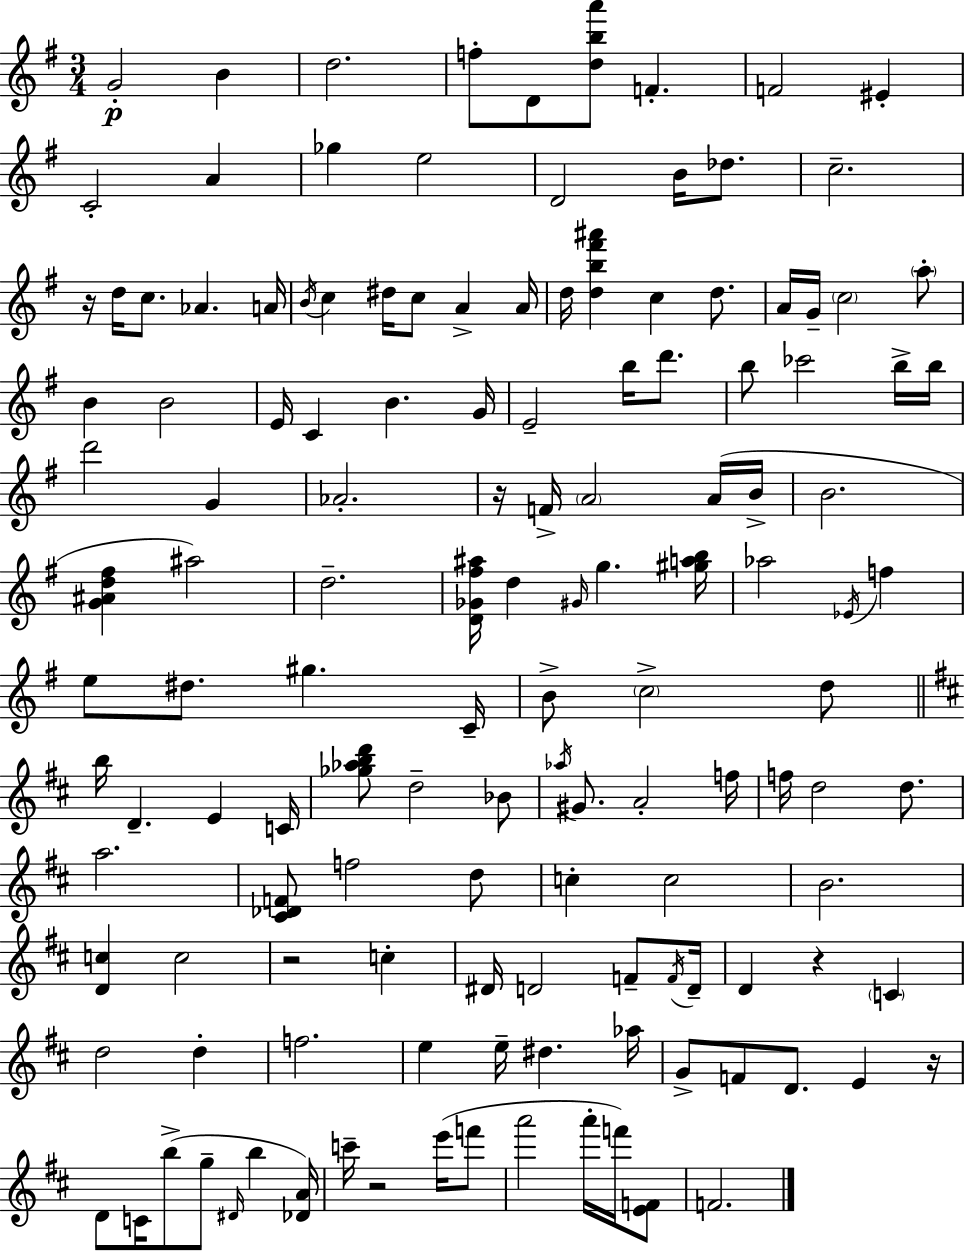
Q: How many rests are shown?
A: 6